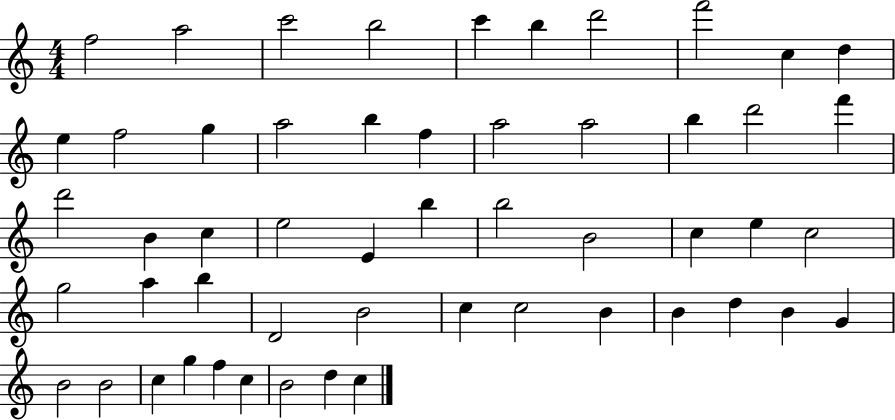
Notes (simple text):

F5/h A5/h C6/h B5/h C6/q B5/q D6/h F6/h C5/q D5/q E5/q F5/h G5/q A5/h B5/q F5/q A5/h A5/h B5/q D6/h F6/q D6/h B4/q C5/q E5/h E4/q B5/q B5/h B4/h C5/q E5/q C5/h G5/h A5/q B5/q D4/h B4/h C5/q C5/h B4/q B4/q D5/q B4/q G4/q B4/h B4/h C5/q G5/q F5/q C5/q B4/h D5/q C5/q